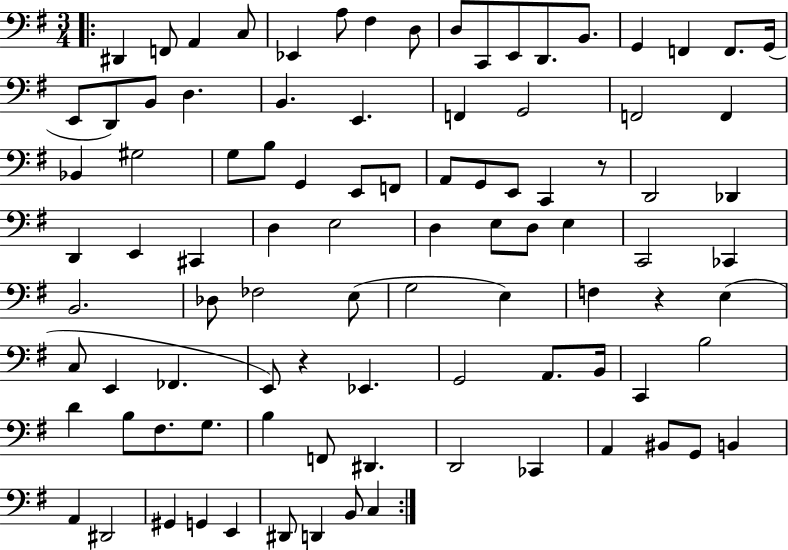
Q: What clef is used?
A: bass